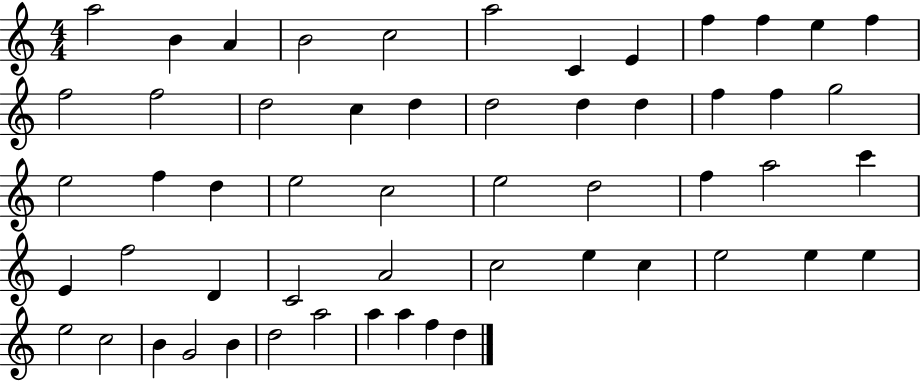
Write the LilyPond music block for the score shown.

{
  \clef treble
  \numericTimeSignature
  \time 4/4
  \key c \major
  a''2 b'4 a'4 | b'2 c''2 | a''2 c'4 e'4 | f''4 f''4 e''4 f''4 | \break f''2 f''2 | d''2 c''4 d''4 | d''2 d''4 d''4 | f''4 f''4 g''2 | \break e''2 f''4 d''4 | e''2 c''2 | e''2 d''2 | f''4 a''2 c'''4 | \break e'4 f''2 d'4 | c'2 a'2 | c''2 e''4 c''4 | e''2 e''4 e''4 | \break e''2 c''2 | b'4 g'2 b'4 | d''2 a''2 | a''4 a''4 f''4 d''4 | \break \bar "|."
}